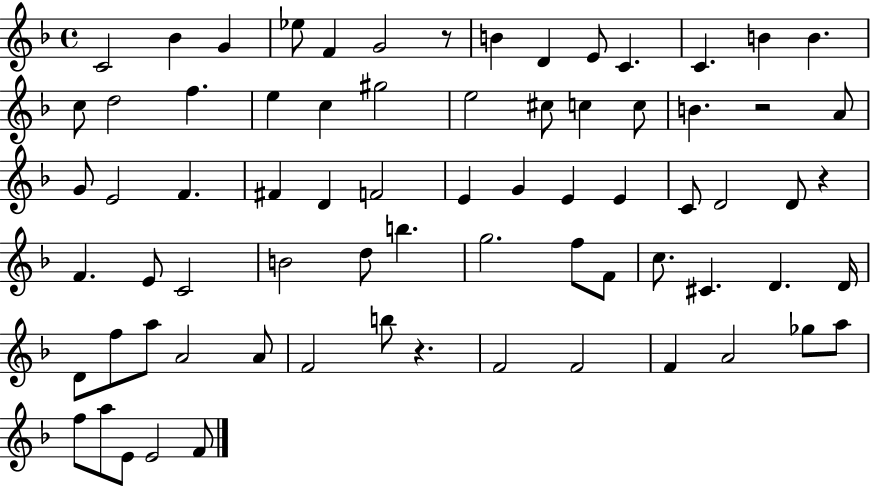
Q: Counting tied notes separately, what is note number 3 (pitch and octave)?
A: G4